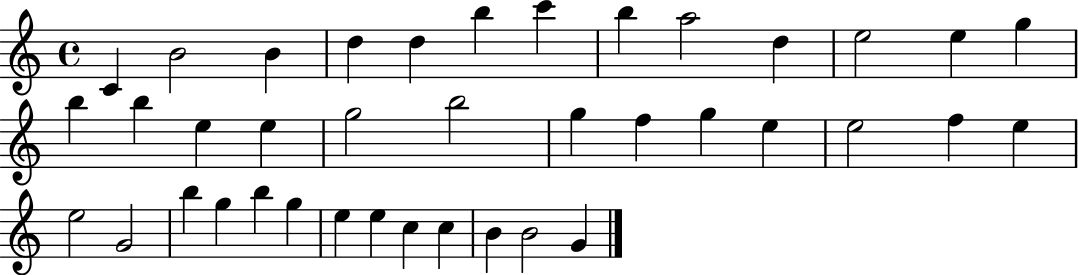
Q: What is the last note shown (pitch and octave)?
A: G4